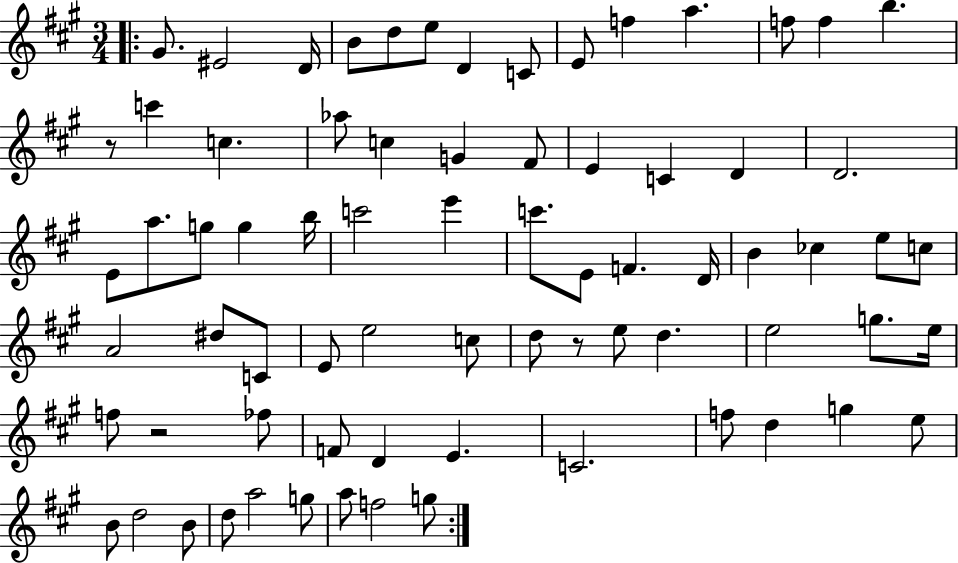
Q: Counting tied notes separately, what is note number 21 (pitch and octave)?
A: E4